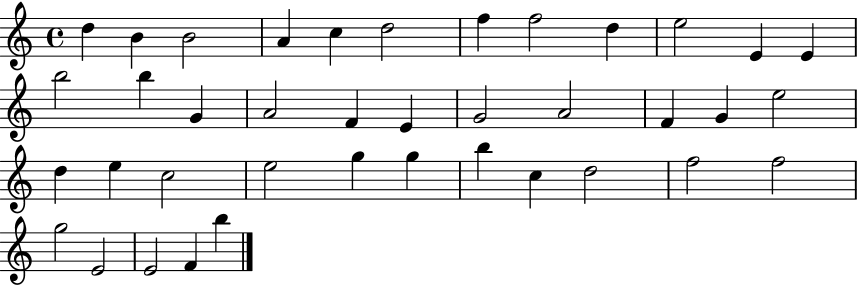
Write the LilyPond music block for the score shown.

{
  \clef treble
  \time 4/4
  \defaultTimeSignature
  \key c \major
  d''4 b'4 b'2 | a'4 c''4 d''2 | f''4 f''2 d''4 | e''2 e'4 e'4 | \break b''2 b''4 g'4 | a'2 f'4 e'4 | g'2 a'2 | f'4 g'4 e''2 | \break d''4 e''4 c''2 | e''2 g''4 g''4 | b''4 c''4 d''2 | f''2 f''2 | \break g''2 e'2 | e'2 f'4 b''4 | \bar "|."
}